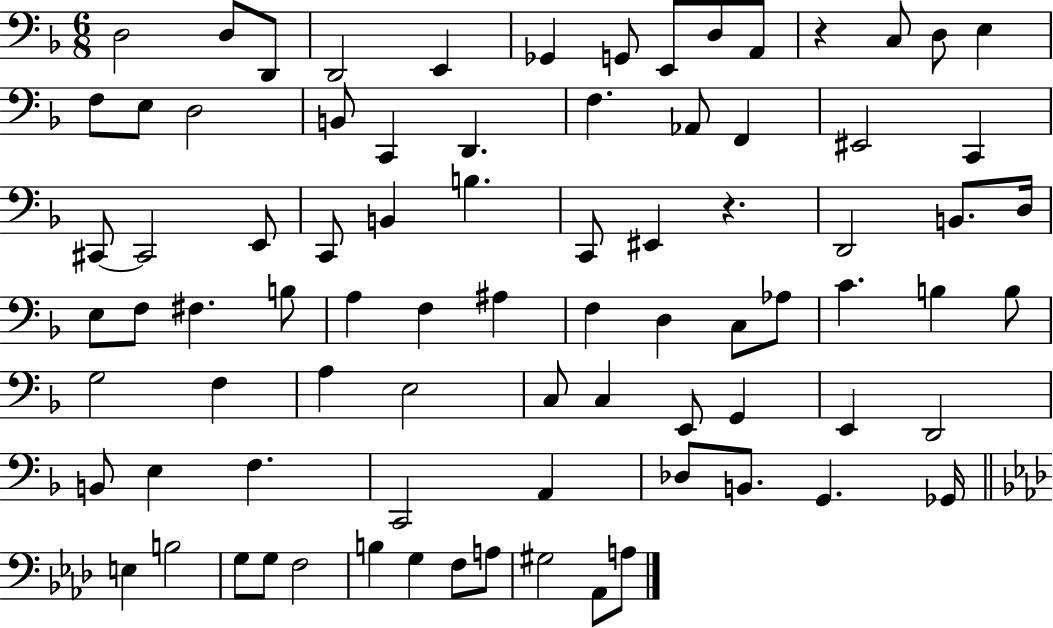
{
  \clef bass
  \numericTimeSignature
  \time 6/8
  \key f \major
  d2 d8 d,8 | d,2 e,4 | ges,4 g,8 e,8 d8 a,8 | r4 c8 d8 e4 | \break f8 e8 d2 | b,8 c,4 d,4. | f4. aes,8 f,4 | eis,2 c,4 | \break cis,8~ cis,2 e,8 | c,8 b,4 b4. | c,8 eis,4 r4. | d,2 b,8. d16 | \break e8 f8 fis4. b8 | a4 f4 ais4 | f4 d4 c8 aes8 | c'4. b4 b8 | \break g2 f4 | a4 e2 | c8 c4 e,8 g,4 | e,4 d,2 | \break b,8 e4 f4. | c,2 a,4 | des8 b,8. g,4. ges,16 | \bar "||" \break \key aes \major e4 b2 | g8 g8 f2 | b4 g4 f8 a8 | gis2 aes,8 a8 | \break \bar "|."
}